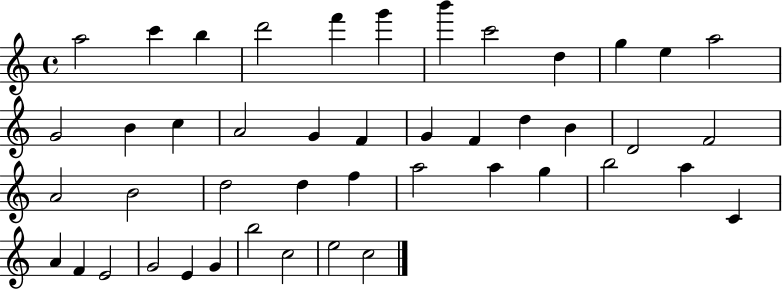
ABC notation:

X:1
T:
M:C
L:1/8
K:C
a4 c'2 b2 | d'4 f'2 g'2 | b'2 c'4 d2 | g2 e2 a4 |
G4 B2 c2 | A4 G2 F2 | G2 F2 d2 B2 | D4 F4 |
A4 B4 | d4 d2 f2 | a4 a2 g2 | b4 a2 C2 |
A2 F2 E4 | G4 E2 G2 | b4 c4 | e4 c4 |]